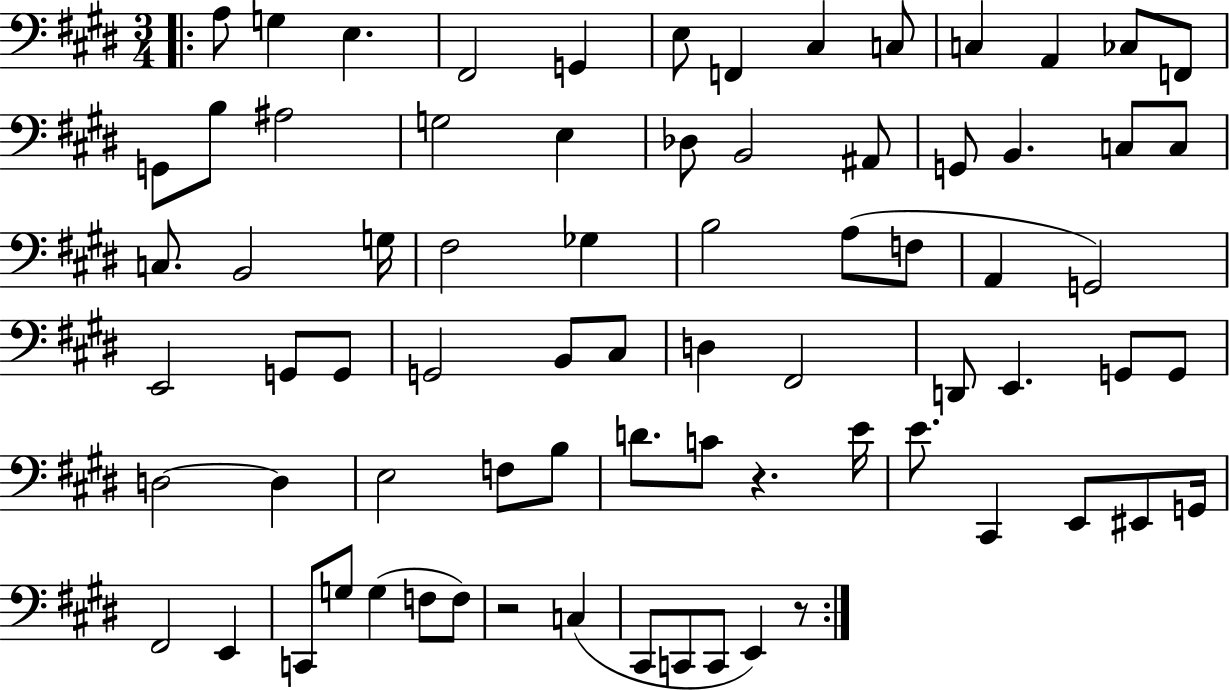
{
  \clef bass
  \numericTimeSignature
  \time 3/4
  \key e \major
  \repeat volta 2 { \bar ".|:" a8 g4 e4. | fis,2 g,4 | e8 f,4 cis4 c8 | c4 a,4 ces8 f,8 | \break g,8 b8 ais2 | g2 e4 | des8 b,2 ais,8 | g,8 b,4. c8 c8 | \break c8. b,2 g16 | fis2 ges4 | b2 a8( f8 | a,4 g,2) | \break e,2 g,8 g,8 | g,2 b,8 cis8 | d4 fis,2 | d,8 e,4. g,8 g,8 | \break d2~ d4 | e2 f8 b8 | d'8. c'8 r4. e'16 | e'8. cis,4 e,8 eis,8 g,16 | \break fis,2 e,4 | c,8 g8 g4( f8 f8) | r2 c4( | cis,8 c,8 c,8 e,4) r8 | \break }
}